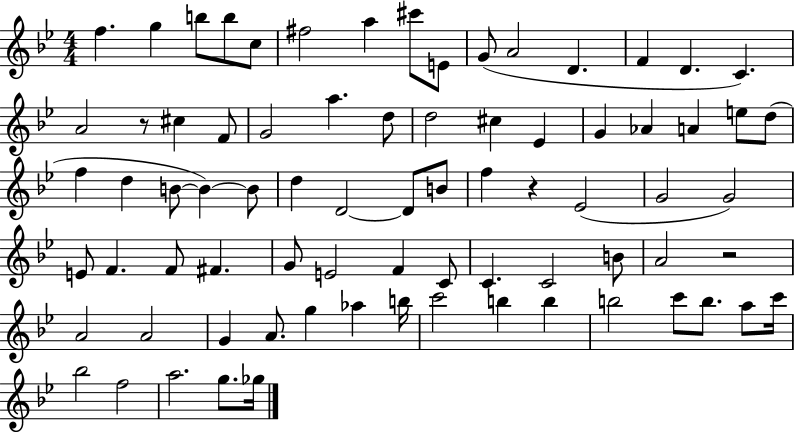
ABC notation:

X:1
T:
M:4/4
L:1/8
K:Bb
f3 g2 =b =b c | ^f4 a2 ^c' =E | (G A4 D3 | F2 D3 C3) |
A4 z ^c2 F | G4 a3 d | d4 ^c2 E2 | G2 _A2 =A2 =e (d |
f2 d2 =B- =B2-) =B | d2 D4- D =B | f2 z2 (E4 | G4 G4) |
=E F3 F ^F3 | G =E4 F2 C | C3 C4 =B | A4 z4 |
A4 A4 | G2 A3/2 g2 _a2 =b/2 | c'4 =b2 =b2 | =b4 c' =b3/2 a c'/2 |
b4 f4 | a6 g3/2 _g/2 |]